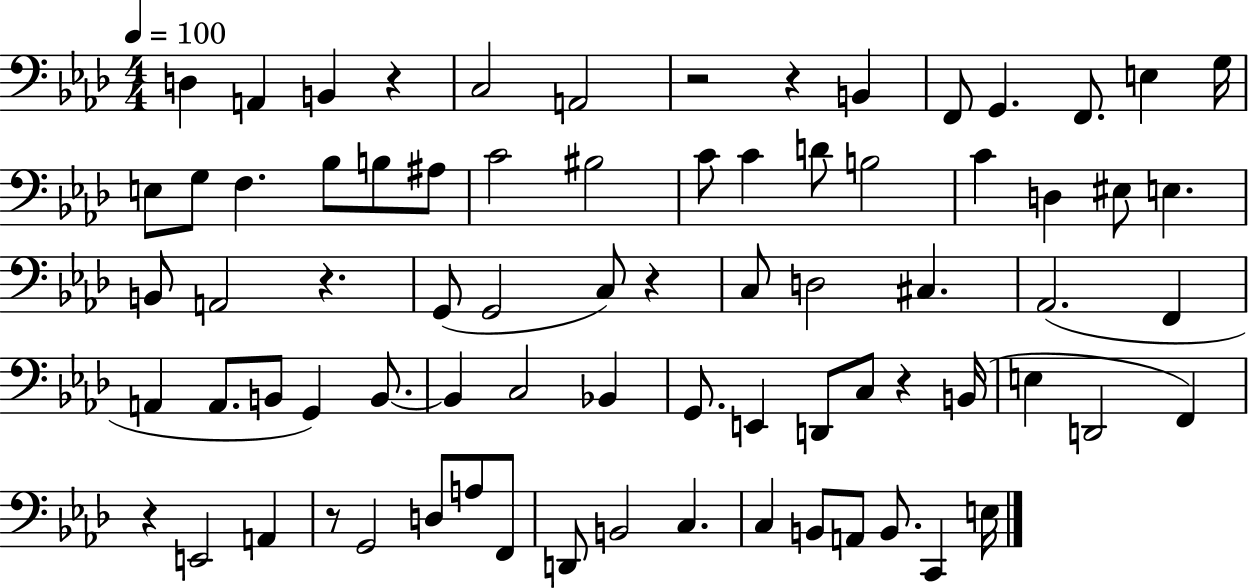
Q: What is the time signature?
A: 4/4